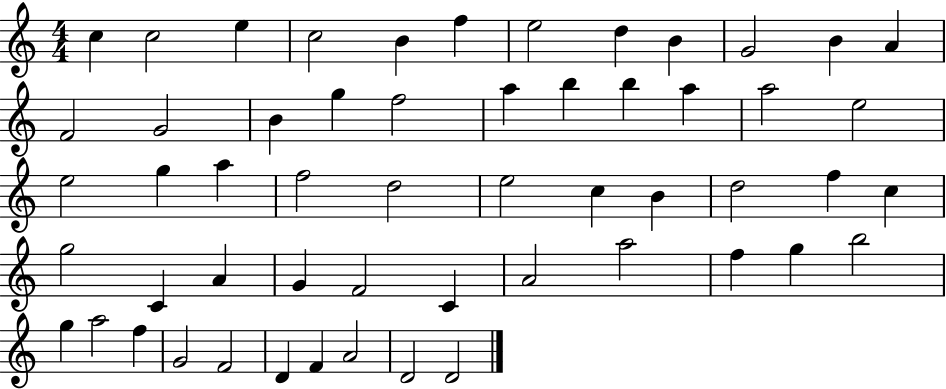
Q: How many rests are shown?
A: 0